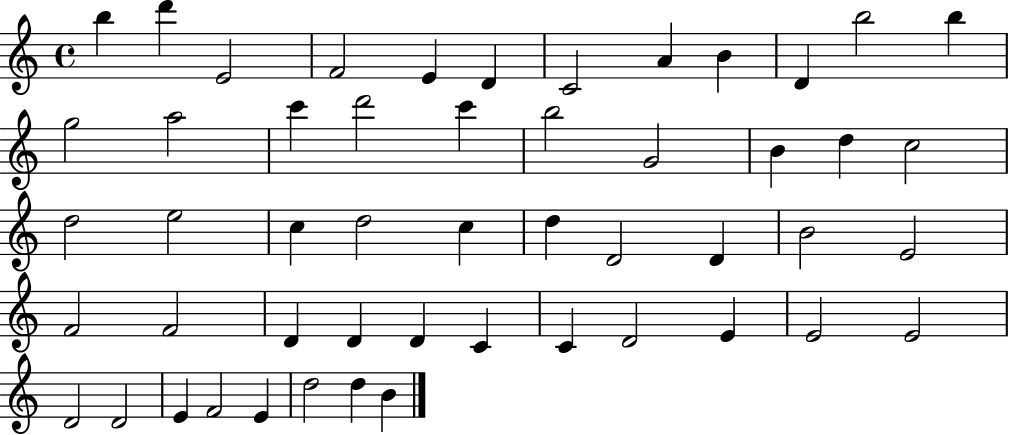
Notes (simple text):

B5/q D6/q E4/h F4/h E4/q D4/q C4/h A4/q B4/q D4/q B5/h B5/q G5/h A5/h C6/q D6/h C6/q B5/h G4/h B4/q D5/q C5/h D5/h E5/h C5/q D5/h C5/q D5/q D4/h D4/q B4/h E4/h F4/h F4/h D4/q D4/q D4/q C4/q C4/q D4/h E4/q E4/h E4/h D4/h D4/h E4/q F4/h E4/q D5/h D5/q B4/q